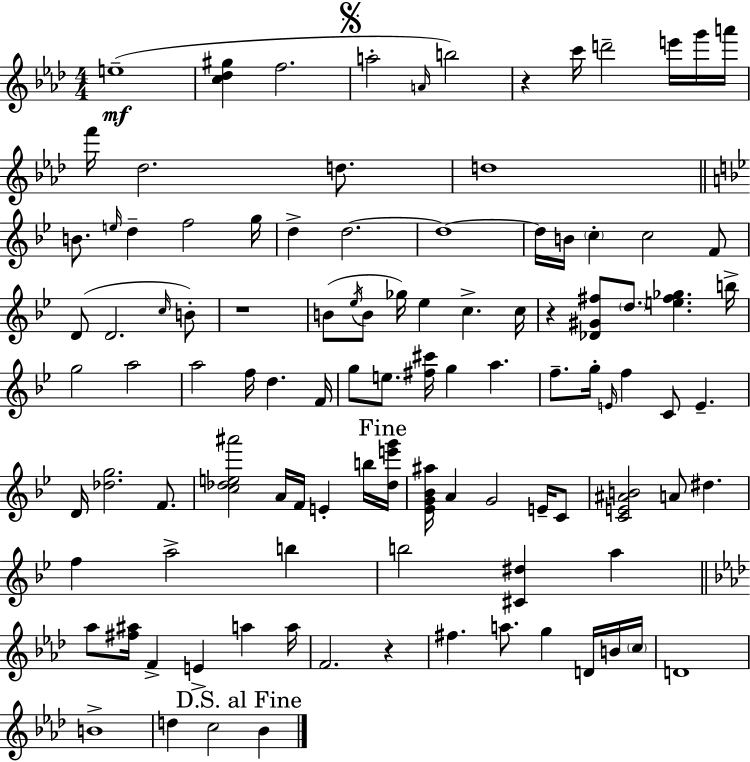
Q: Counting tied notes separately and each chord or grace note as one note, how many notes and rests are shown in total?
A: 105